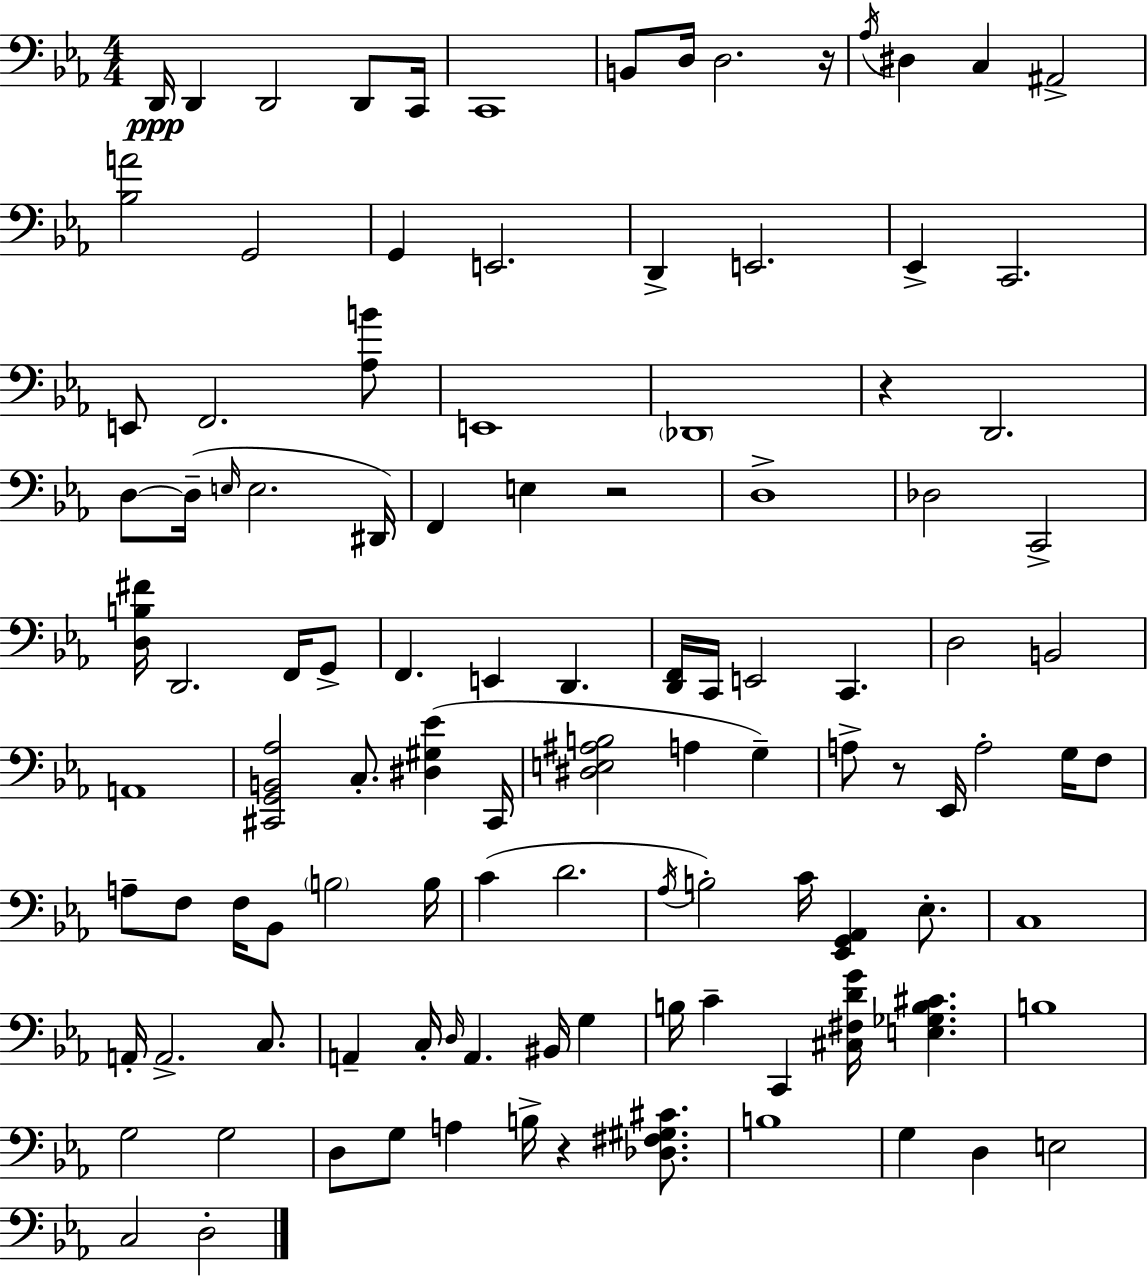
D2/s D2/q D2/h D2/e C2/s C2/w B2/e D3/s D3/h. R/s {Ab3/s} D#3/q C3/q A#2/h [Bb3,A4]/h G2/h G2/q E2/h. D2/q E2/h. Eb2/q C2/h. E2/e F2/h. [Ab3,B4]/e E2/w Db2/w R/q D2/h. D3/e D3/s {E3/s} E3/h. D#2/s F2/q E3/q R/h D3/w Db3/h C2/h [D3,B3,F#4]/s D2/h. F2/s G2/e F2/q. E2/q D2/q. [D2,F2]/s C2/s E2/h C2/q. D3/h B2/h A2/w [C#2,G2,B2,Ab3]/h C3/e. [D#3,G#3,Eb4]/q C#2/s [D#3,E3,A#3,B3]/h A3/q G3/q A3/e R/e Eb2/s A3/h G3/s F3/e A3/e F3/e F3/s Bb2/e B3/h B3/s C4/q D4/h. {Ab3/s} B3/h C4/s [Eb2,G2,Ab2]/q Eb3/e. C3/w A2/s A2/h. C3/e. A2/q C3/s {D3/s} A2/q. B#2/s G3/q B3/s C4/q C2/q [C#3,F#3,D4,G4]/s [E3,Gb3,B3,C#4]/q. B3/w G3/h G3/h D3/e G3/e A3/q B3/s R/q [Db3,F#3,G#3,C#4]/e. B3/w G3/q D3/q E3/h C3/h D3/h